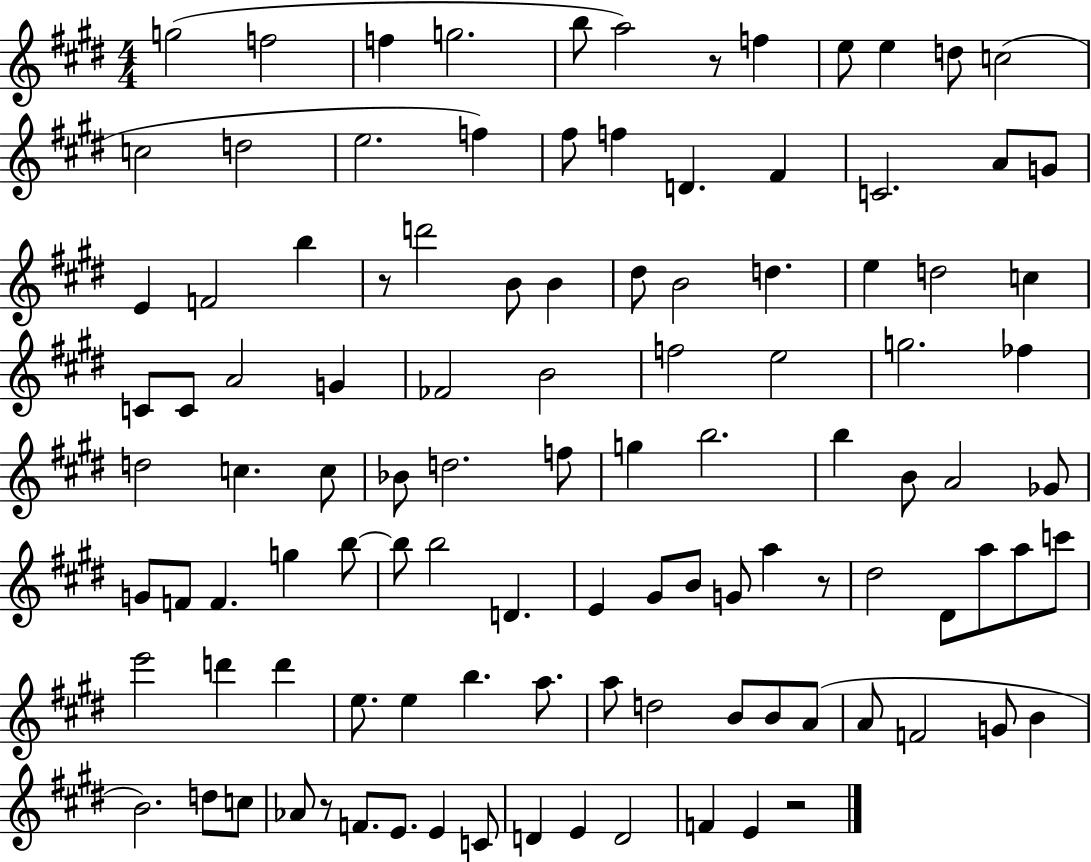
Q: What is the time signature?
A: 4/4